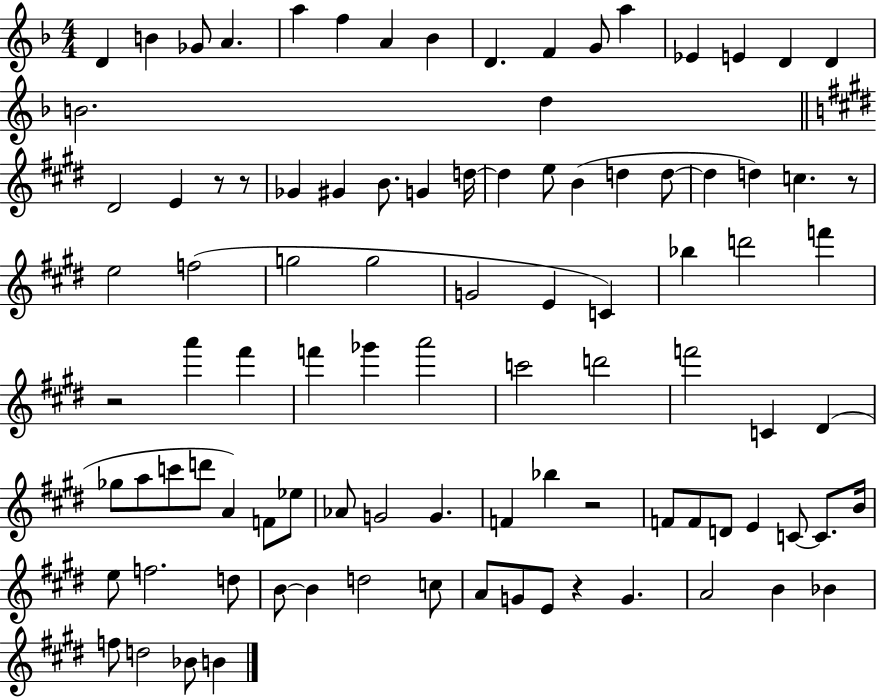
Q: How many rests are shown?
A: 6